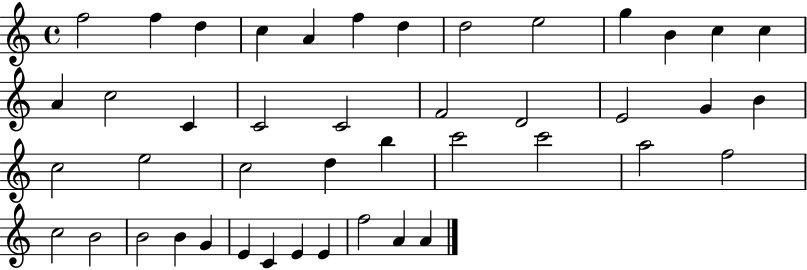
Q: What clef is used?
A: treble